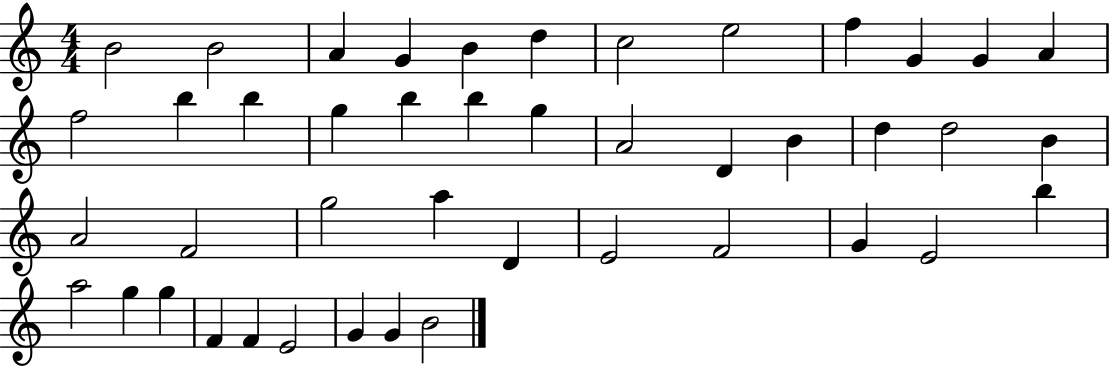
B4/h B4/h A4/q G4/q B4/q D5/q C5/h E5/h F5/q G4/q G4/q A4/q F5/h B5/q B5/q G5/q B5/q B5/q G5/q A4/h D4/q B4/q D5/q D5/h B4/q A4/h F4/h G5/h A5/q D4/q E4/h F4/h G4/q E4/h B5/q A5/h G5/q G5/q F4/q F4/q E4/h G4/q G4/q B4/h